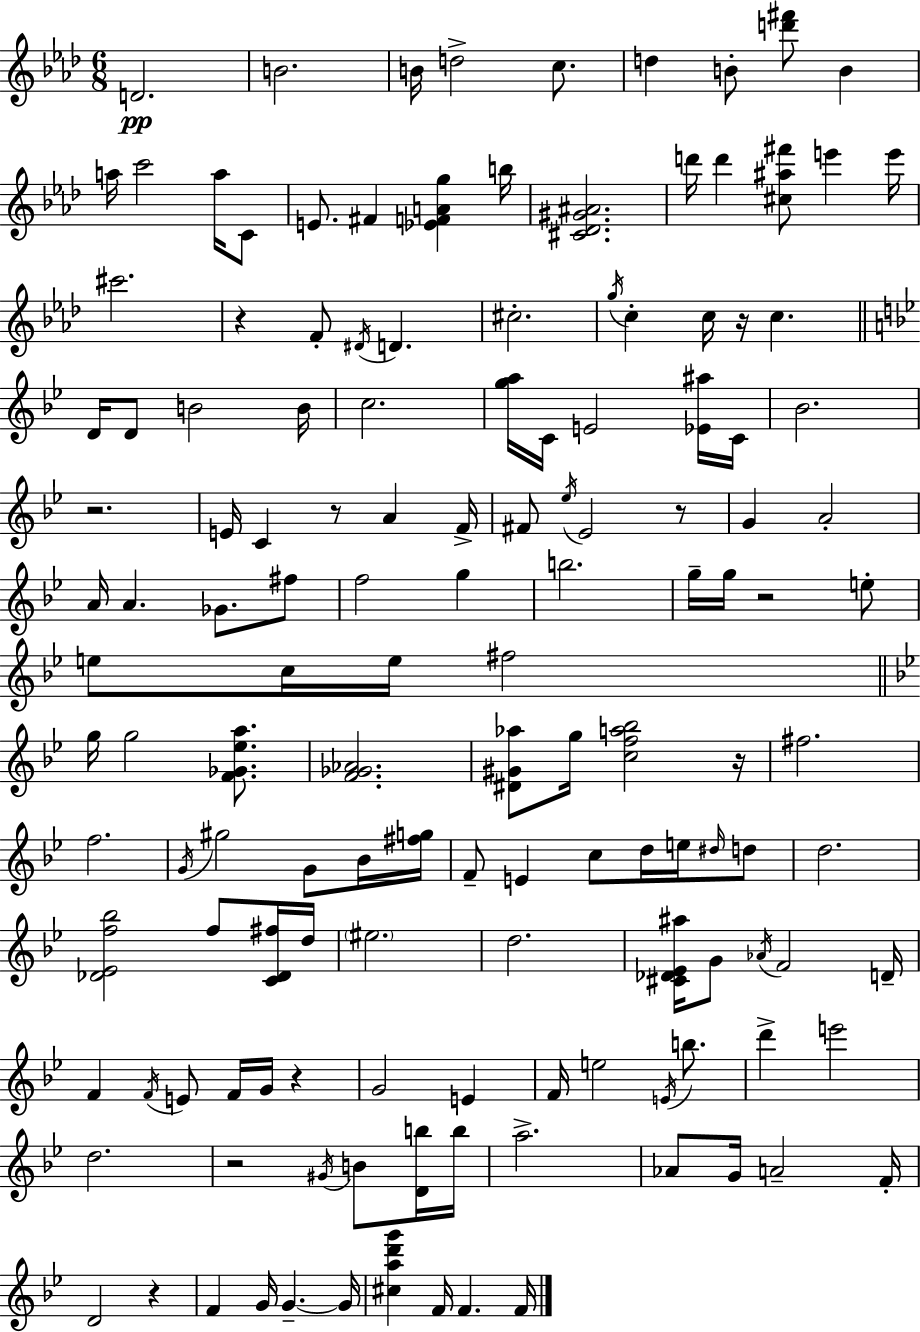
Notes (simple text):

D4/h. B4/h. B4/s D5/h C5/e. D5/q B4/e [D6,F#6]/e B4/q A5/s C6/h A5/s C4/e E4/e. F#4/q [Eb4,F4,A4,G5]/q B5/s [C#4,Db4,G#4,A#4]/h. D6/s D6/q [C#5,A#5,F#6]/e E6/q E6/s C#6/h. R/q F4/e {D#4/s} D4/q. C#5/h. {G5/s} C5/q C5/s R/s C5/q. D4/s D4/e B4/h B4/s C5/h. [G5,A5]/s C4/s E4/h [Eb4,A#5]/s C4/s Bb4/h. R/h. E4/s C4/q R/e A4/q F4/s F#4/e {Eb5/s} Eb4/h R/e G4/q A4/h A4/s A4/q. Gb4/e. F#5/e F5/h G5/q B5/h. G5/s G5/s R/h E5/e E5/e C5/s E5/s F#5/h G5/s G5/h [F4,Gb4,Eb5,A5]/e. [F4,Gb4,Ab4]/h. [D#4,G#4,Ab5]/e G5/s [C5,F5,A5,Bb5]/h R/s F#5/h. F5/h. {G4/s} G#5/h G4/e Bb4/s [F#5,G5]/s F4/e E4/q C5/e D5/s E5/s {D#5/s} D5/e D5/h. [Db4,Eb4,F5,Bb5]/h F5/e [C4,Db4,F#5]/s D5/s E#5/h. D5/h. [C#4,Db4,Eb4,A#5]/s G4/e {Ab4/s} F4/h D4/s F4/q {F4/s} E4/e F4/s G4/s R/q G4/h E4/q F4/s E5/h {E4/s} B5/e. D6/q E6/h D5/h. R/h {G#4/s} B4/e [D4,B5]/s B5/s A5/h. Ab4/e G4/s A4/h F4/s D4/h R/q F4/q G4/s G4/q. G4/s [C#5,A5,D6,G6]/q F4/s F4/q. F4/s